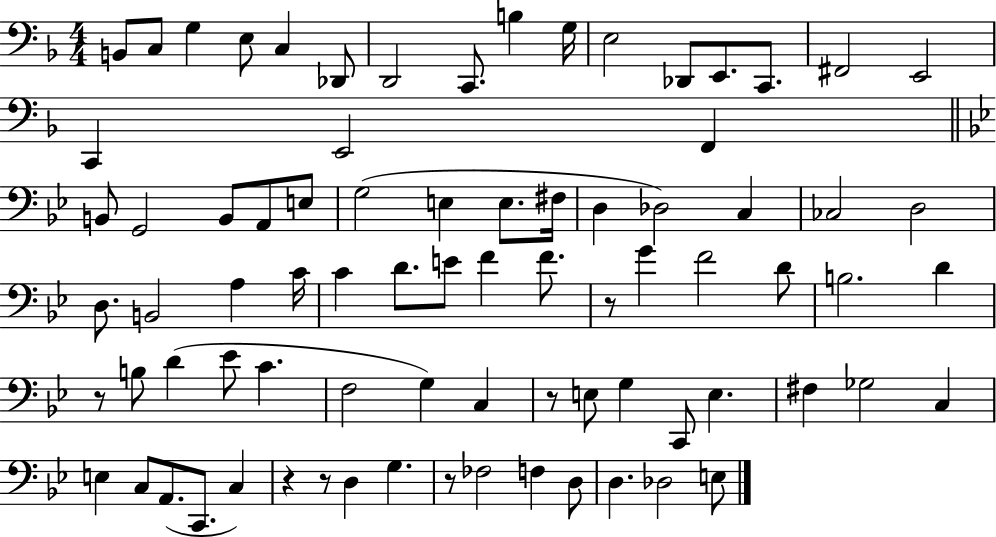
{
  \clef bass
  \numericTimeSignature
  \time 4/4
  \key f \major
  b,8 c8 g4 e8 c4 des,8 | d,2 c,8. b4 g16 | e2 des,8 e,8. c,8. | fis,2 e,2 | \break c,4 e,2 f,4 | \bar "||" \break \key g \minor b,8 g,2 b,8 a,8 e8 | g2( e4 e8. fis16 | d4 des2) c4 | ces2 d2 | \break d8. b,2 a4 c'16 | c'4 d'8. e'8 f'4 f'8. | r8 g'4 f'2 d'8 | b2. d'4 | \break r8 b8 d'4( ees'8 c'4. | f2 g4) c4 | r8 e8 g4 c,8 e4. | fis4 ges2 c4 | \break e4 c8 a,8.( c,8. c4) | r4 r8 d4 g4. | r8 fes2 f4 d8 | d4. des2 e8 | \break \bar "|."
}